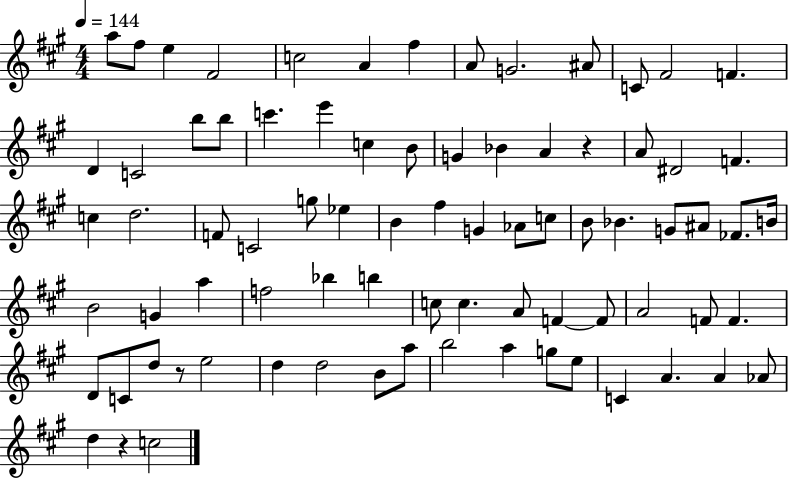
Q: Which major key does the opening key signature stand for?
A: A major